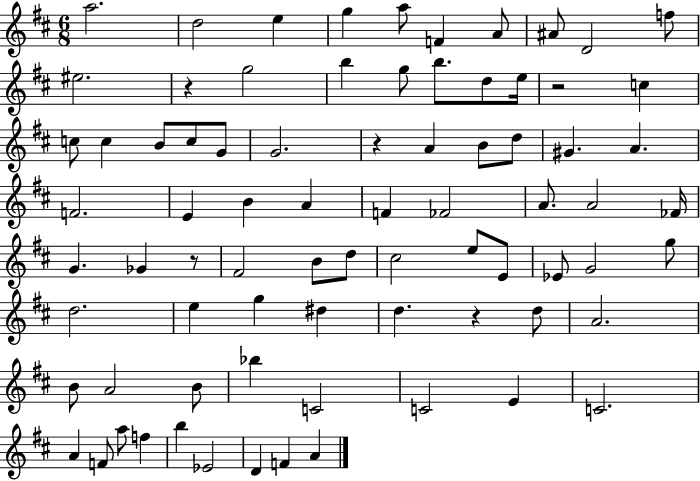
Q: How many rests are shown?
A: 5